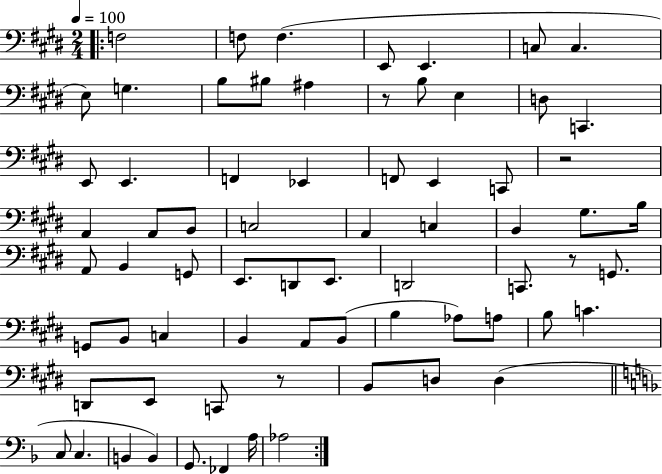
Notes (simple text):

F3/h F3/e F3/q. E2/e E2/q. C3/e C3/q. E3/e G3/q. B3/e B#3/e A#3/q R/e B3/e E3/q D3/e C2/q. E2/e E2/q. F2/q Eb2/q F2/e E2/q C2/e R/h A2/q A2/e B2/e C3/h A2/q C3/q B2/q G#3/e. B3/s A2/e B2/q G2/e E2/e. D2/e E2/e. D2/h C2/e. R/e G2/e. G2/e B2/e C3/q B2/q A2/e B2/e B3/q Ab3/e A3/e B3/e C4/q. D2/e E2/e C2/e R/e B2/e D3/e D3/q C3/e C3/q. B2/q B2/q G2/e. Fb2/q A3/s Ab3/h